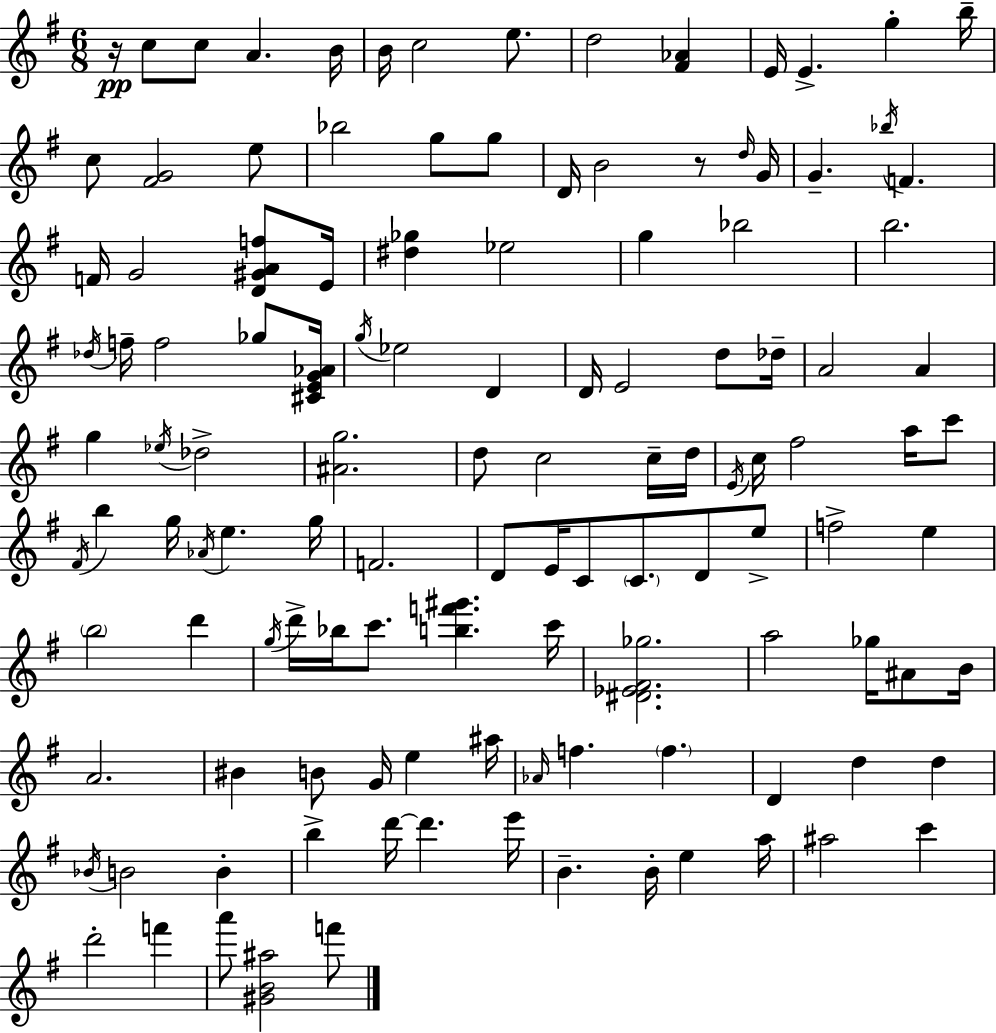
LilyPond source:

{
  \clef treble
  \numericTimeSignature
  \time 6/8
  \key g \major
  r16\pp c''8 c''8 a'4. b'16 | b'16 c''2 e''8. | d''2 <fis' aes'>4 | e'16 e'4.-> g''4-. b''16-- | \break c''8 <fis' g'>2 e''8 | bes''2 g''8 g''8 | d'16 b'2 r8 \grace { d''16 } g'16 | g'4.-- \acciaccatura { bes''16 } f'4. | \break f'16 g'2 <d' gis' a' f''>8 e'16 | <dis'' ges''>4 ees''2 | g''4 bes''2 | b''2. | \break \acciaccatura { des''16 } f''16-- f''2 ges''8 <cis' e' g' aes'>16 | \acciaccatura { g''16 } ees''2 d'4 | d'16 e'2 d''8 des''16-- | a'2 a'4 | \break g''4 \acciaccatura { ees''16 } des''2-> | <ais' g''>2. | d''8 c''2 c''16-- d''16 | \acciaccatura { e'16 } c''16 fis''2 a''16 c'''8 | \break \acciaccatura { fis'16 } b''4 g''16 \acciaccatura { aes'16 } e''4. g''16 | f'2. | d'8 e'16 c'8 \parenthesize c'8. d'8 e''8-> | f''2-> e''4 | \break \parenthesize b''2 d'''4 | \acciaccatura { g''16 } d'''16-> bes''16 c'''8. <b'' f''' gis'''>4. c'''16 | <dis' ees' fis' ges''>2. | a''2 ges''16 ais'8 b'16 | \break a'2. | bis'4 b'8 g'16 e''4 ais''16 | \grace { aes'16 } f''4. \parenthesize f''4. | d'4 d''4 d''4 | \break \acciaccatura { bes'16 } b'2 b'4-. | b''4-> d'''16~ d'''4. e'''16 | b'4.-- b'16-. e''4 a''16 | ais''2 c'''4 | \break d'''2-. f'''4 | a'''8 <gis' b' ais''>2 f'''8 | \bar "|."
}